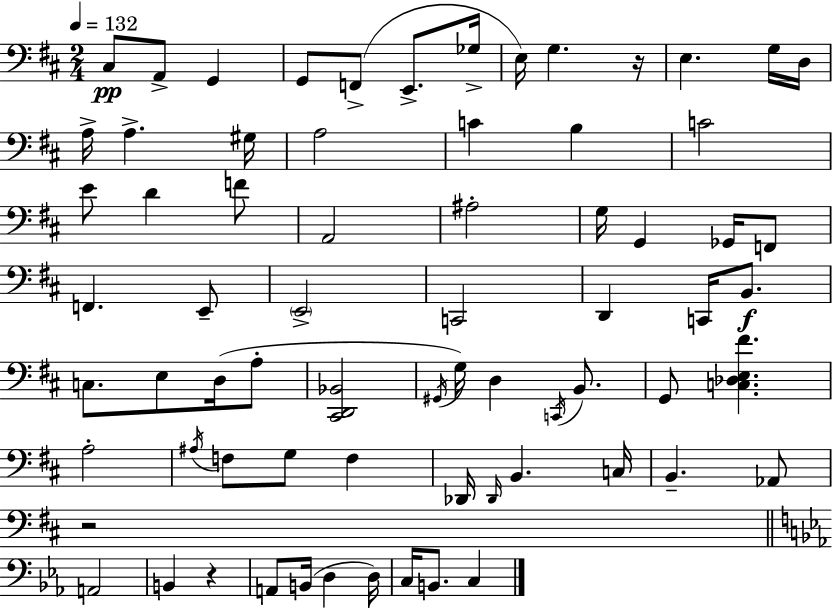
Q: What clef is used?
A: bass